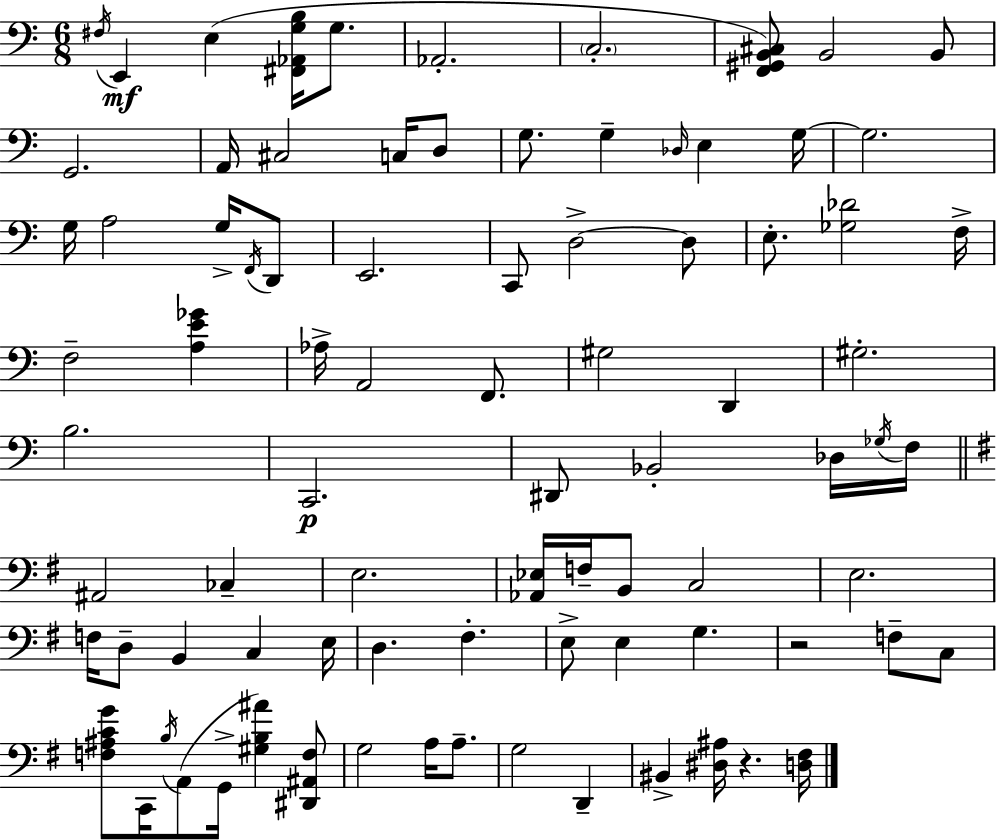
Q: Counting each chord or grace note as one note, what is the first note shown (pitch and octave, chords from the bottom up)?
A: F#3